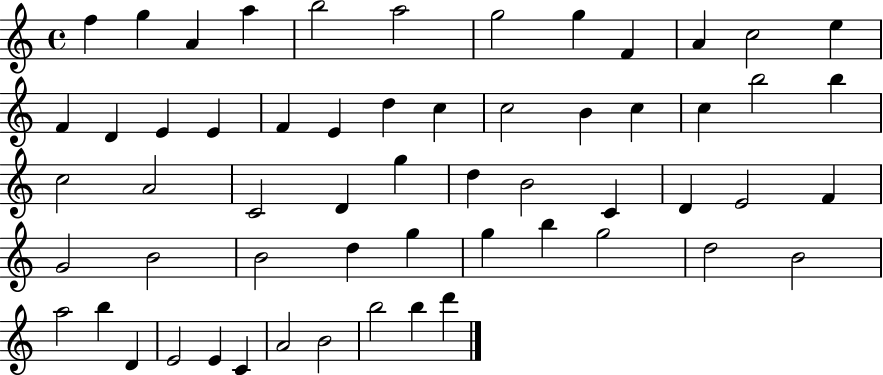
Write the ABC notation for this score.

X:1
T:
M:C
L:1/8
K:C
f2 g2 A2 a2 | b4 a4 | g4 g2 F2 | A2 c4 e2 |
F2 D2 E2 E2 | F2 E2 d2 c2 | c4 B2 c2 | c2 b4 b2 |
c4 A4 | C4 D2 g2 | d2 B4 C2 | D2 E4 F2 |
G4 B4 | B4 d2 g2 | g2 b2 g4 | d4 B4 |
a4 b2 D2 | E4 E2 C2 | A4 B4 | b4 b2 d'2 |]